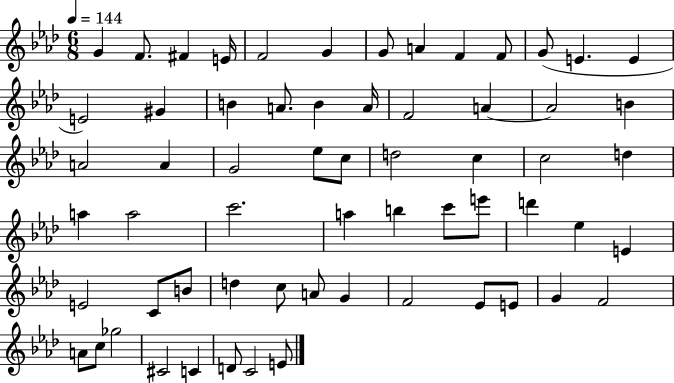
X:1
T:
M:6/8
L:1/8
Q:1/4=144
K:Ab
G2 F3/2 ^F2 =E/2 | F4 G2 | G =A2 F2 F | (G =E3 =E2 |
=E4) ^G2 | =B2 =A3/2 =B2 =A/2 | F4 =A2- | =A4 =B2 |
=A4 =A2 | G4 e c | =d4 c2 | c4 =d2 |
=a2 =a4 | c'6 | =a2 =b2 c' =e' | =d'2 e2 =E2 |
=E4 C =B | =d2 c =A G2 | F4 E =E | G2 F4 |
=A c _g4 | ^C4 =C2 | =D C4 =E |]